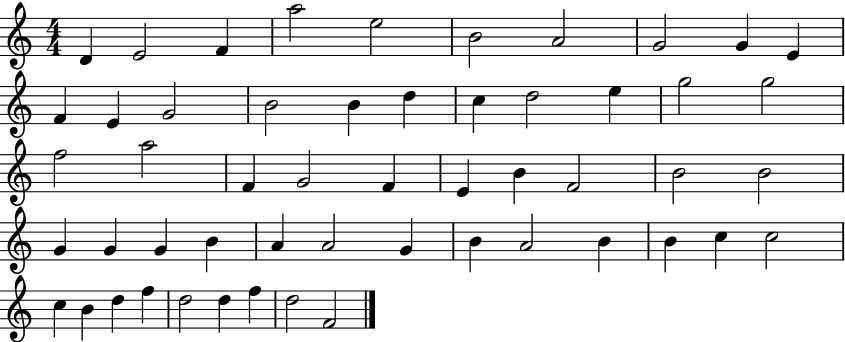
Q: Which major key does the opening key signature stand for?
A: C major